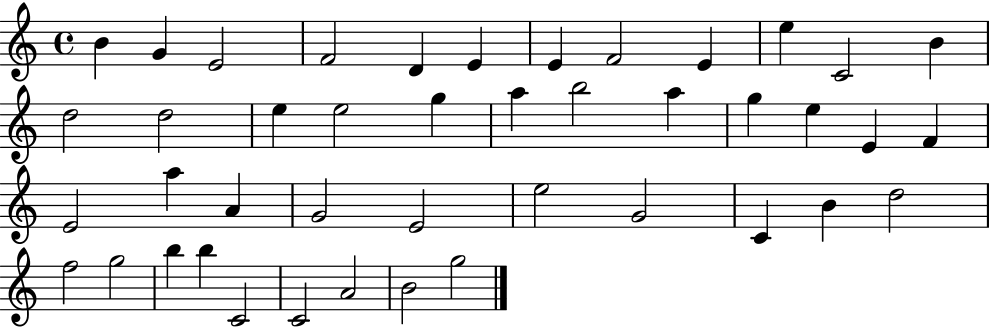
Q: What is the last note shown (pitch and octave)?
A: G5